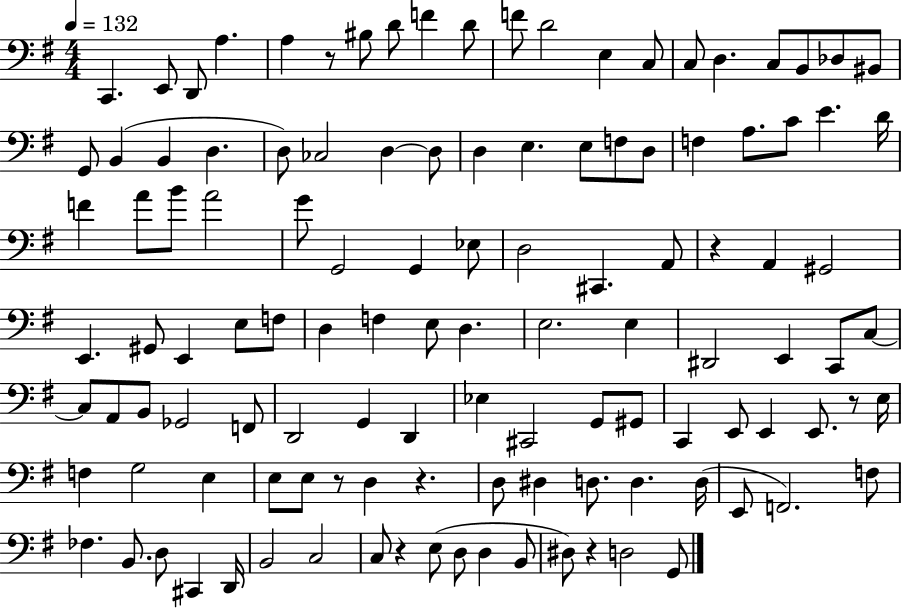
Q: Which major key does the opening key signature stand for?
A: G major